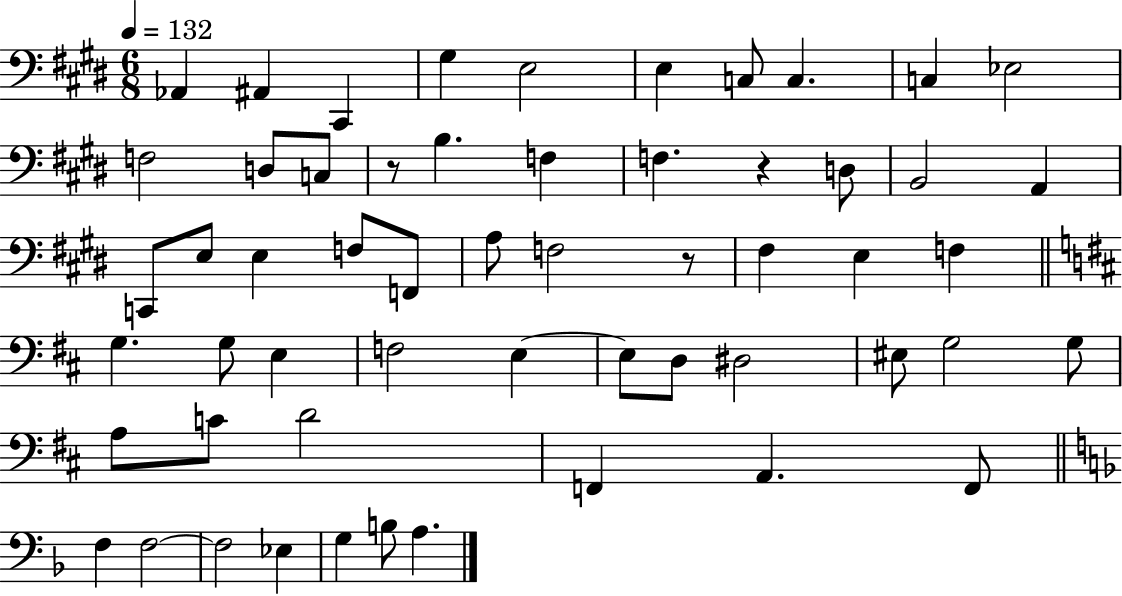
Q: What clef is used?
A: bass